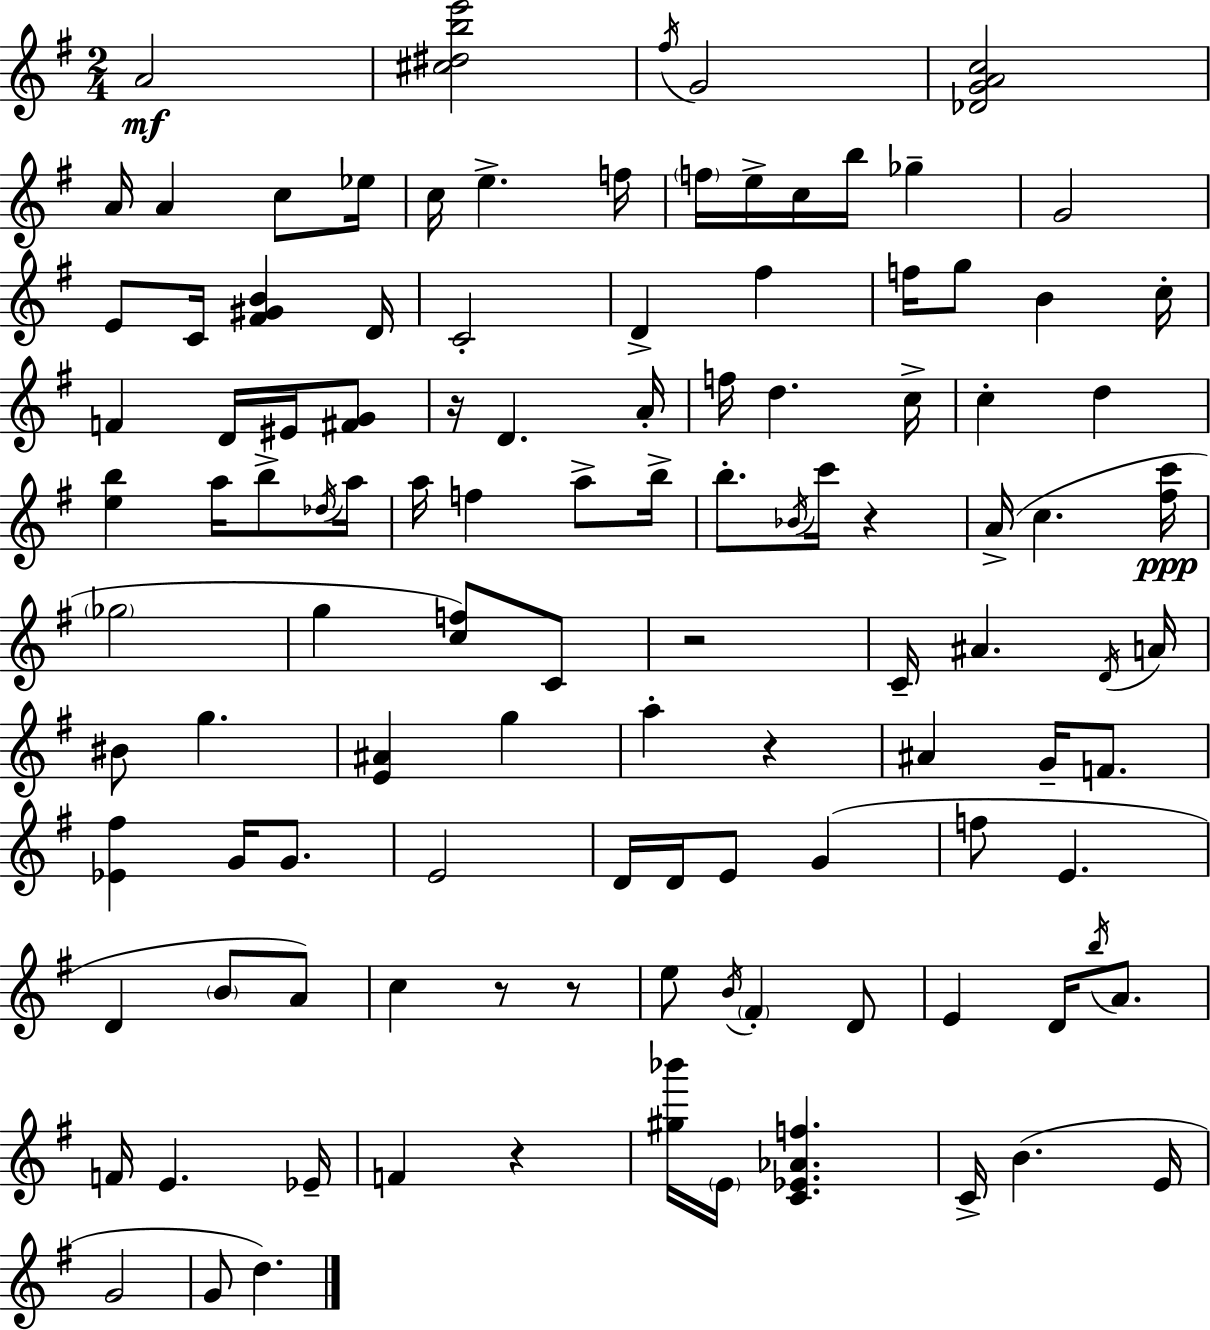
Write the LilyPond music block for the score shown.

{
  \clef treble
  \numericTimeSignature
  \time 2/4
  \key e \minor
  a'2\mf | <cis'' dis'' b'' e'''>2 | \acciaccatura { fis''16 } g'2 | <des' g' a' c''>2 | \break a'16 a'4 c''8 ees''16 | c''16 e''4.-> f''16 | \parenthesize f''16 e''16-> c''16 b''16 ges''4-- | g'2 | \break e'8 c'16 <fis' gis' b'>4 d'16 | c'2-. | d'4-> fis''4 | f''16 g''8 b'4 c''16-. | \break f'4 d'16 eis'16 <fis' g'>8 | r16 d'4. a'16-. | f''16 d''4. c''16-> | c''4-. d''4 | \break <e'' b''>4 a''16 b''8-> \acciaccatura { des''16 } a''16 | a''16 f''4 a''8-> b''16-> | b''8.-. \acciaccatura { bes'16 } c'''16 r4 | a'16->( c''4. <fis'' c'''>16\ppp | \break \parenthesize ges''2 | g''4 <c'' f''>8) c'8 | r2 | c'16-- ais'4. \acciaccatura { d'16 } a'16 | \break bis'8 g''4. | <e' ais'>4 g''4 | a''4-. r4 | ais'4 g'16-- f'8. | \break <ees' fis''>4 g'16 g'8. | e'2 | d'16 d'16 e'8 g'4( | f''8 e'4. | \break d'4 \parenthesize b'8 a'8) | c''4 r8 r8 | e''8 \acciaccatura { b'16 } \parenthesize fis'4-. d'8 | e'4 d'16 \acciaccatura { b''16 } a'8. | \break f'16 e'4. ees'16-- | f'4 r4 | <gis'' bes'''>16 \parenthesize e'16 <c' ees' aes' f''>4. | c'16-> b'4.( e'16 | \break g'2 | g'8 d''4.) | \bar "|."
}